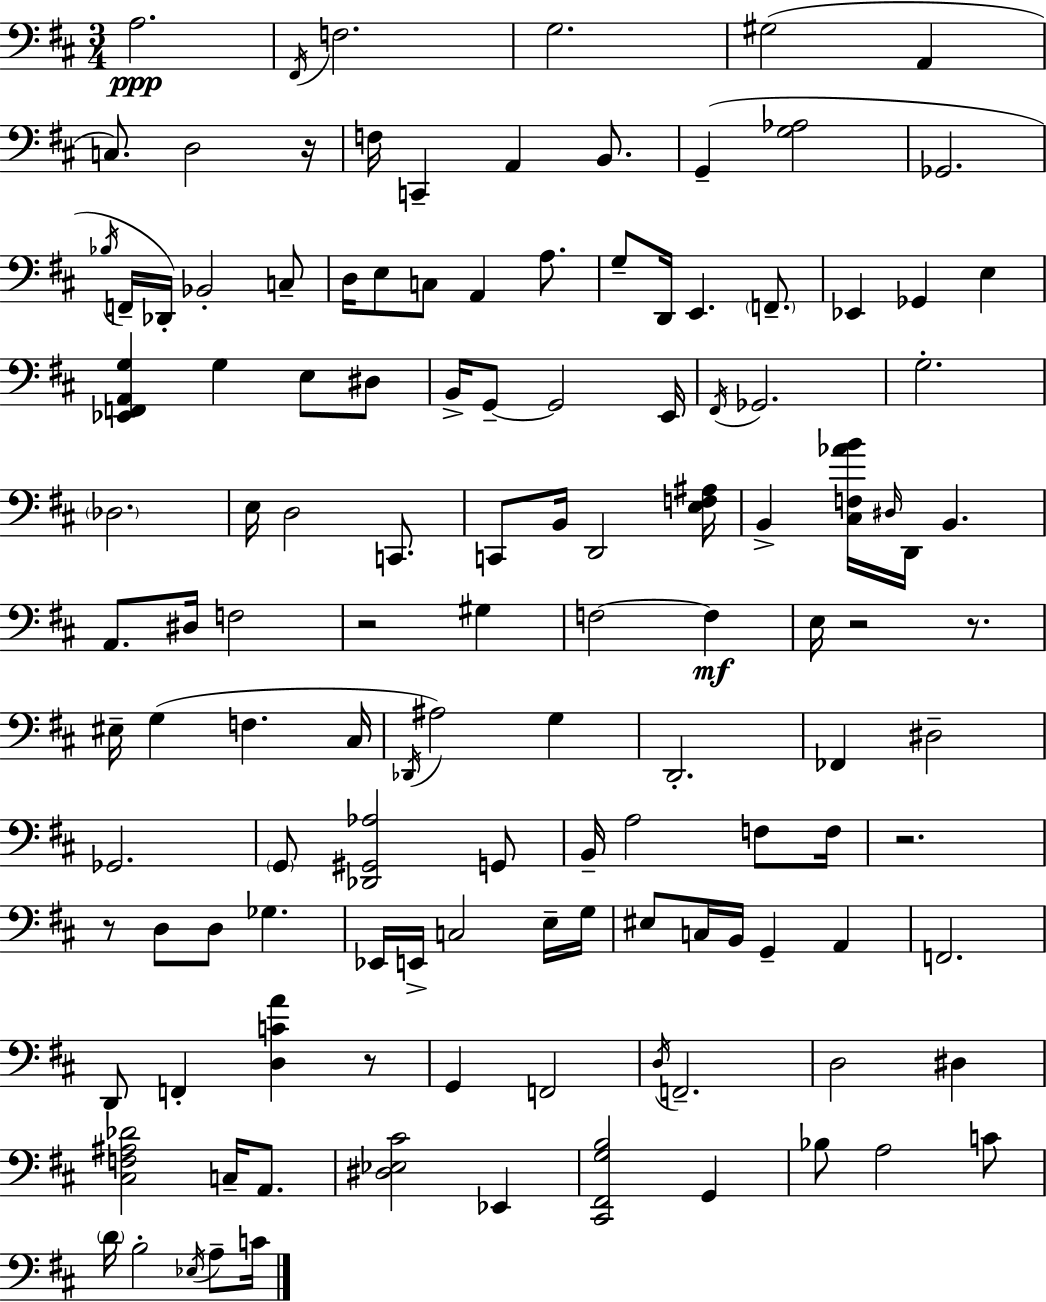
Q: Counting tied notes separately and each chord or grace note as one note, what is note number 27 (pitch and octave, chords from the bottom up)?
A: D2